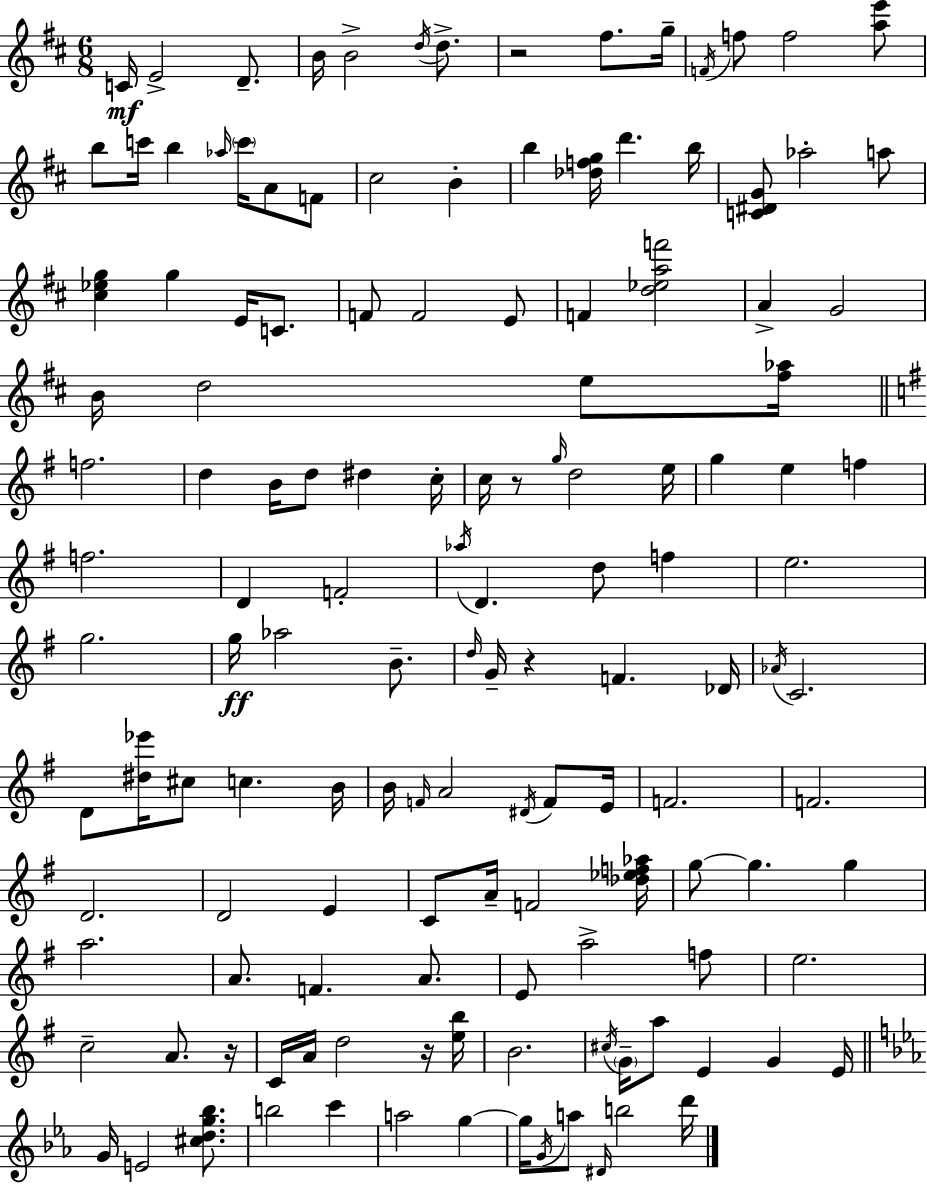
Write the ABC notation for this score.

X:1
T:
M:6/8
L:1/8
K:D
!mf!=C/2 !accent!E4 !tenuto!D3/2 | B/2 !accent!B4 {/d/2} !accent!d3/2 | z4 f3/2 !tenuto!g/2 | {/=F/2} =f =f4 [ae'] |
b =c'/2 b2 {_a/2} =c'/2 =A =F | c4 .B2 | b2 [_d=fg]/2 =d'3 b/2 | [=C^DG] ._a4 =a |
[c_eg]2 g2 =E/2 =C3/2 | =F =F4 E | =F2 [d_ea=f']4 | !accent!A2 G4 |
B/2 d4 e [f_a]/2 ||
K:G
=f6 | d2 B/2 d ^d2 .c/2 | c/2 z {g/2} d4 e/2 | g2 e2 =f2 |
=f6 | D2 .=F4 | {/_a/2} D3 d =f2 | e6 |
g6 | !ff!g/2 _a4 !tenuto!B3/2 | {d/2} !tenuto!G/2 z2 =F3 _D/2 | {/_A/2} C6 |
D [^d_e']/2 ^c =c3 B/2 | B/2 {=F/2} A4 {/^D/2} =F E/2 | =F6 | =F6 |
D6 | D4 E2 | C !tenuto!A/2 =F4 [_d_e=f_a]/2 | g- g3 g2 |
a6 | A3/2 =F3 A3/2 | E !accent!a4 =f | e6 |
!tenuto!c4 A3/2 z/2 | C/2 A/2 d4 z/2 [eb]/2 | B6 | {/^c/2} !tenuto!G/2 a E2 G2 E/2 ||
K:Eb
G/2 =E4 [^cdgb]3/2 | =b4 c'2 | =a4 g2- | g/2 {/G/2} =a {^D/2} =b4 =d'/2 |]